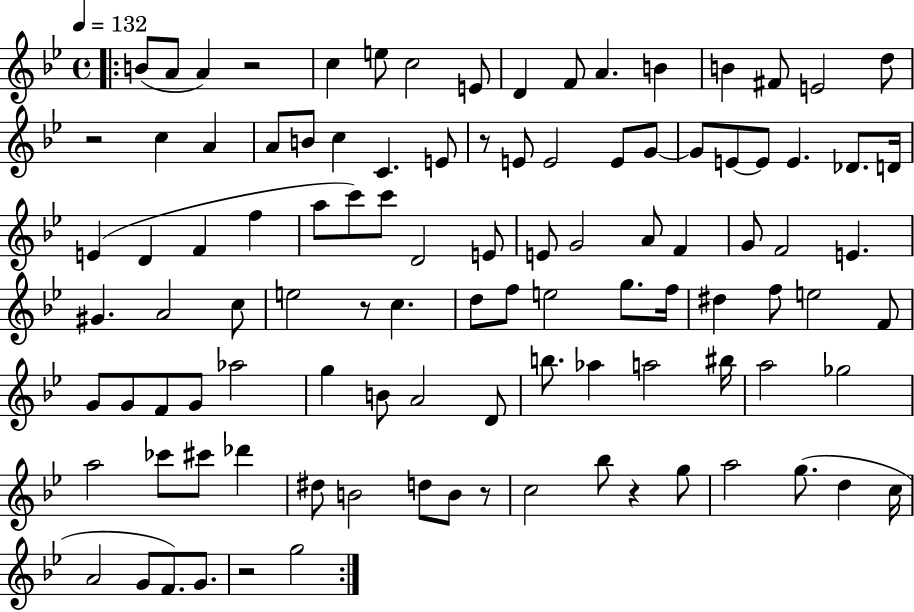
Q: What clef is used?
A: treble